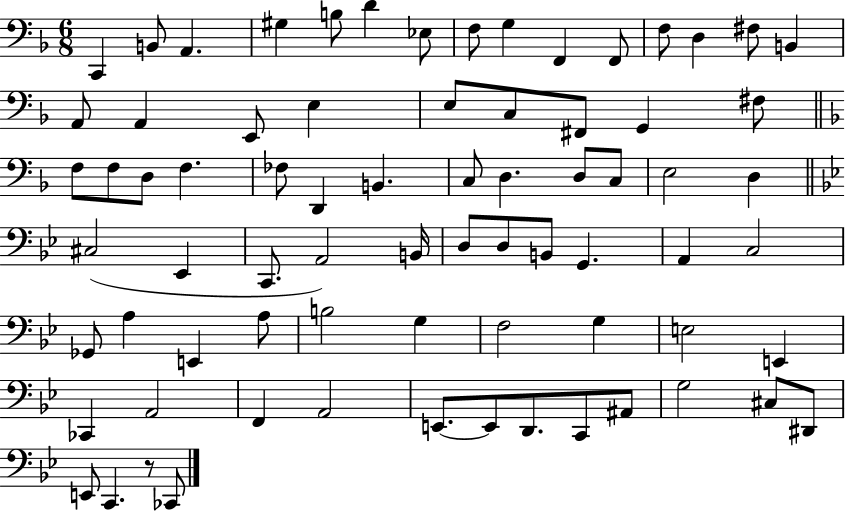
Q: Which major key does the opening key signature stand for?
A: F major